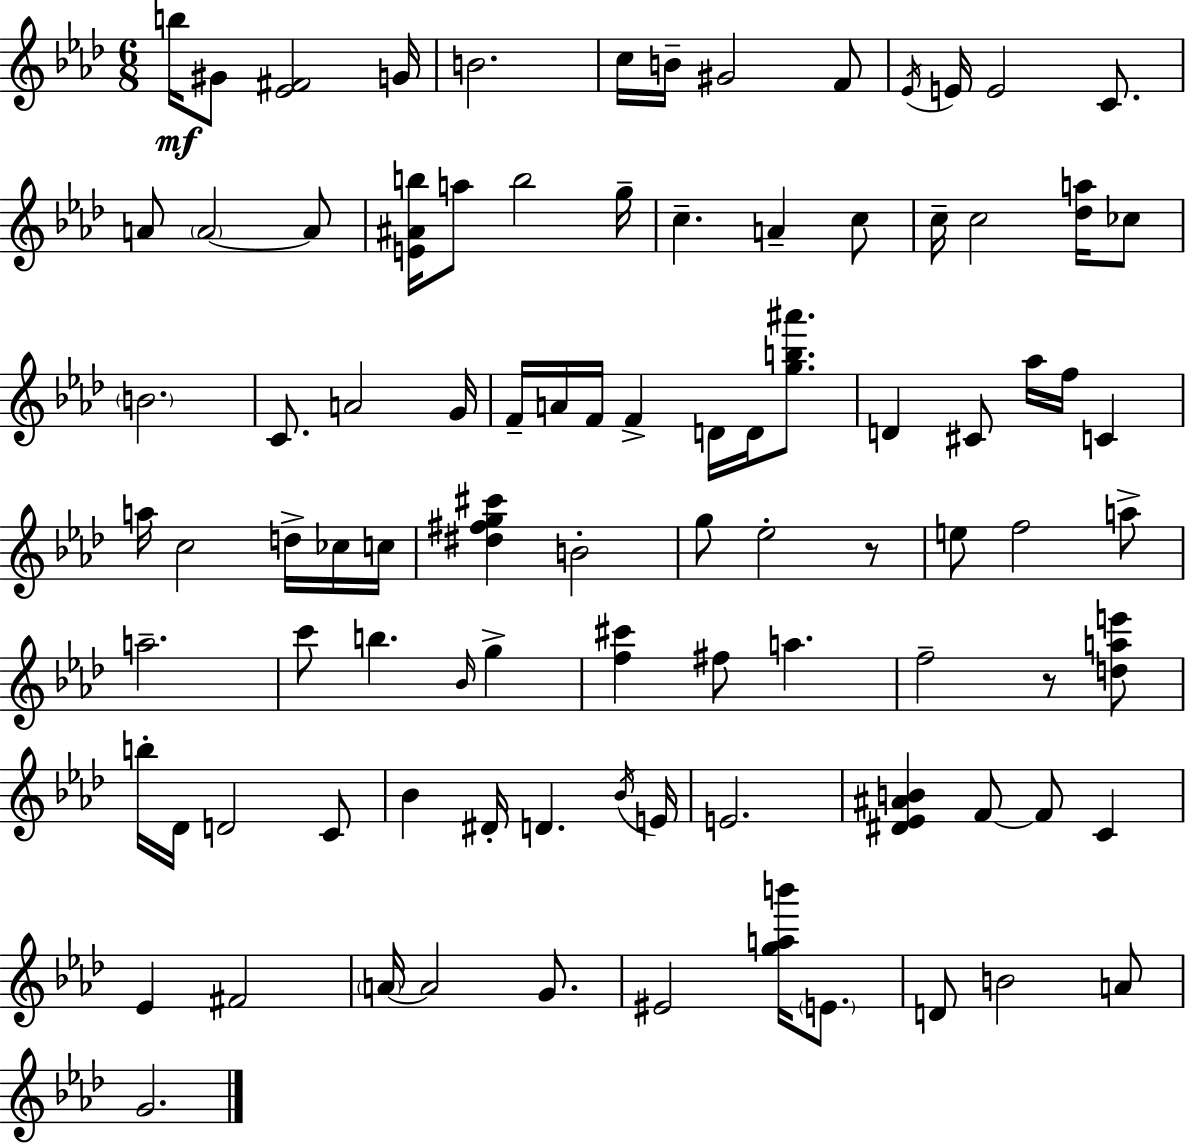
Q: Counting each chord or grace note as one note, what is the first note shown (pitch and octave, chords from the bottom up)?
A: B5